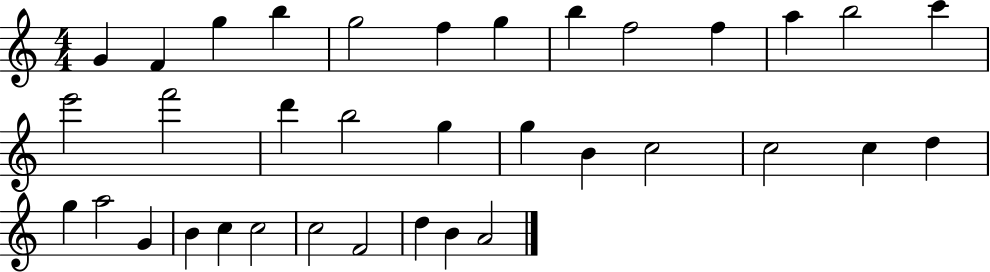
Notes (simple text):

G4/q F4/q G5/q B5/q G5/h F5/q G5/q B5/q F5/h F5/q A5/q B5/h C6/q E6/h F6/h D6/q B5/h G5/q G5/q B4/q C5/h C5/h C5/q D5/q G5/q A5/h G4/q B4/q C5/q C5/h C5/h F4/h D5/q B4/q A4/h